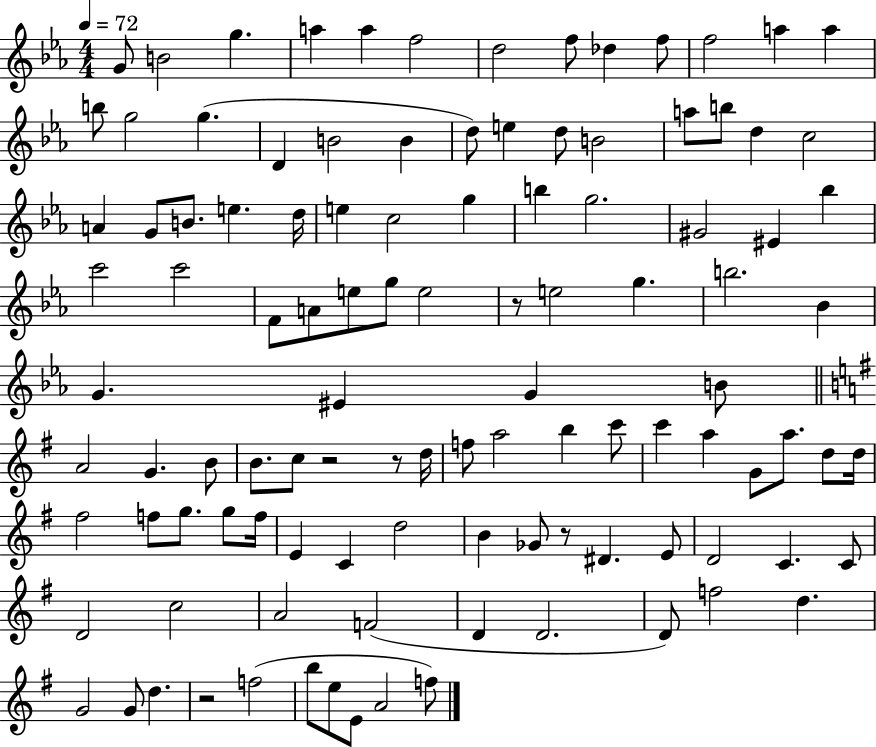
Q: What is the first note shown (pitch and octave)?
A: G4